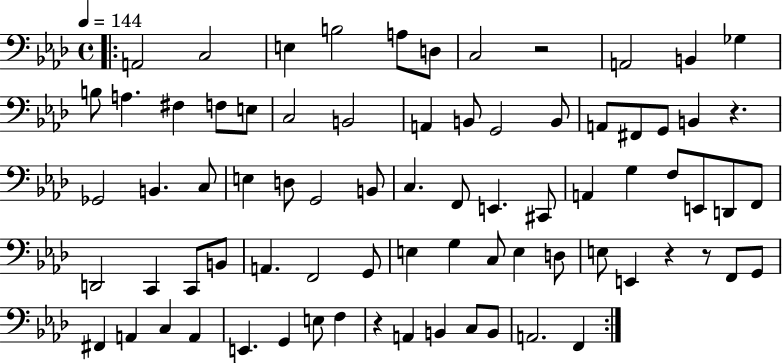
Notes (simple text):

A2/h C3/h E3/q B3/h A3/e D3/e C3/h R/h A2/h B2/q Gb3/q B3/e A3/q. F#3/q F3/e E3/e C3/h B2/h A2/q B2/e G2/h B2/e A2/e F#2/e G2/e B2/q R/q. Gb2/h B2/q. C3/e E3/q D3/e G2/h B2/e C3/q. F2/e E2/q. C#2/e A2/q G3/q F3/e E2/e D2/e F2/e D2/h C2/q C2/e B2/e A2/q. F2/h G2/e E3/q G3/q C3/e E3/q D3/e E3/e E2/q R/q R/e F2/e G2/e F#2/q A2/q C3/q A2/q E2/q. G2/q E3/e F3/q R/q A2/q B2/q C3/e B2/e A2/h. F2/q